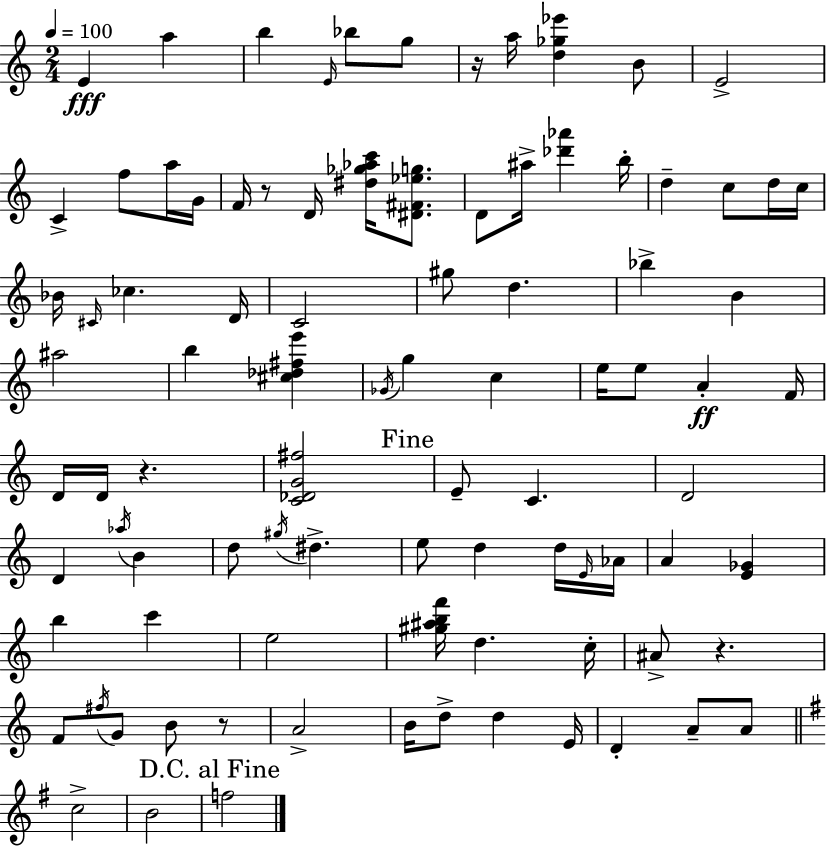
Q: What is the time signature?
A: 2/4